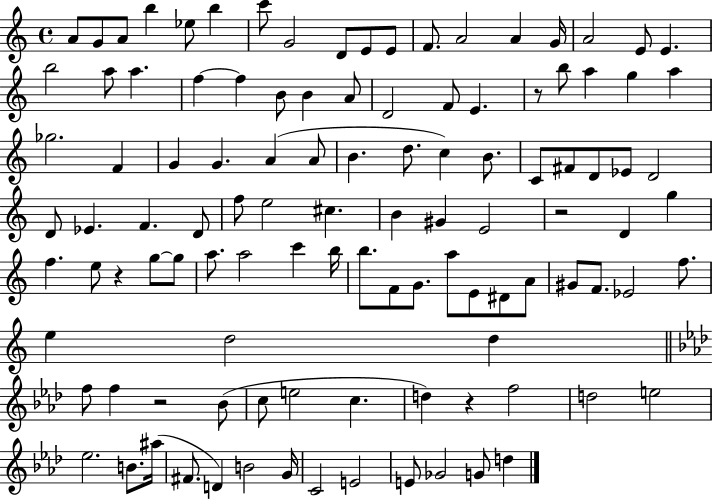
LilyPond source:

{
  \clef treble
  \time 4/4
  \defaultTimeSignature
  \key c \major
  a'8 g'8 a'8 b''4 ees''8 b''4 | c'''8 g'2 d'8 e'8 e'8 | f'8. a'2 a'4 g'16 | a'2 e'8 e'4. | \break b''2 a''8 a''4. | f''4~ f''4 b'8 b'4 a'8 | d'2 f'8 e'4. | r8 b''8 a''4 g''4 a''4 | \break ges''2. f'4 | g'4 g'4. a'4( a'8 | b'4. d''8. c''4) b'8. | c'8 fis'8 d'8 ees'8 d'2 | \break d'8 ees'4. f'4. d'8 | f''8 e''2 cis''4. | b'4 gis'4 e'2 | r2 d'4 g''4 | \break f''4. e''8 r4 g''8~ g''8 | a''8. a''2 c'''4 b''16 | b''8. f'8 g'8. a''8 e'8 dis'8 a'8 | gis'8 f'8. ees'2 f''8. | \break e''4 d''2 d''4 | \bar "||" \break \key f \minor f''8 f''4 r2 bes'8( | c''8 e''2 c''4. | d''4) r4 f''2 | d''2 e''2 | \break ees''2. b'8. ais''16( | fis'8. d'4) b'2 g'16 | c'2 e'2 | e'8 ges'2 g'8 d''4 | \break \bar "|."
}